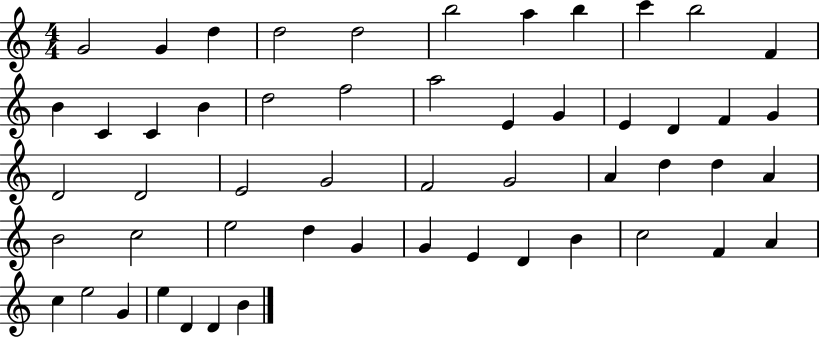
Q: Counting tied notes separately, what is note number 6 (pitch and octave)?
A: B5